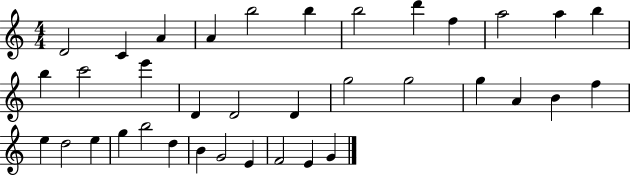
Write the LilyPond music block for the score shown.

{
  \clef treble
  \numericTimeSignature
  \time 4/4
  \key c \major
  d'2 c'4 a'4 | a'4 b''2 b''4 | b''2 d'''4 f''4 | a''2 a''4 b''4 | \break b''4 c'''2 e'''4 | d'4 d'2 d'4 | g''2 g''2 | g''4 a'4 b'4 f''4 | \break e''4 d''2 e''4 | g''4 b''2 d''4 | b'4 g'2 e'4 | f'2 e'4 g'4 | \break \bar "|."
}